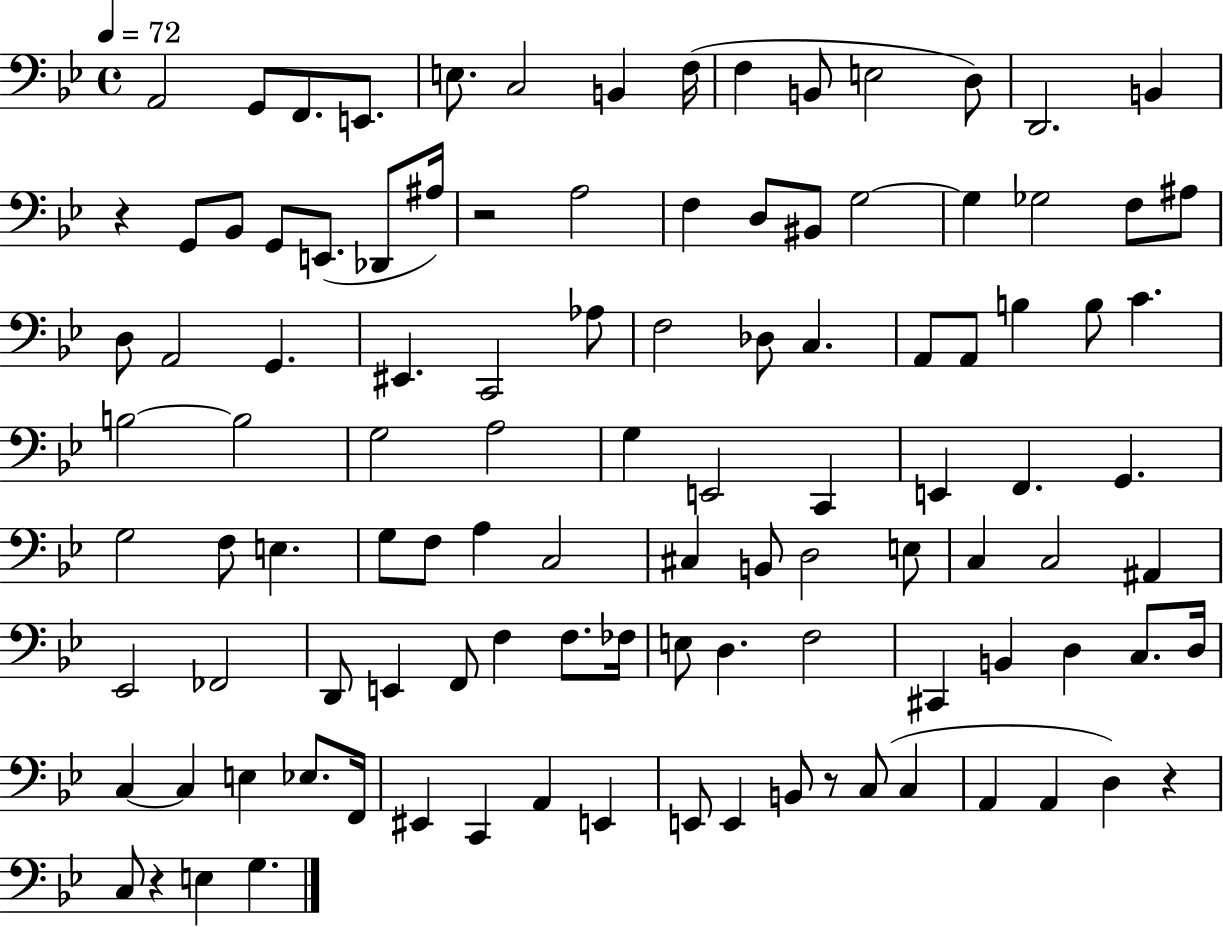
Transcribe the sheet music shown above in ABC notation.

X:1
T:
M:C
L:1/8
Q:1/4=72
K:Bb clef=bass
A,,4 G,, F,,3/2 =E,,3/2 | =E,3/2 C,4 =B,,2 (F,/2 | F,2 =B,, =E,4 D,) | D,,6 =B,,2 |
z2 G,, B,, G,, (=E,,3/2 _D,, ^A,/2) | z4 A,4 | F,2 D, ^B,, G,4- | G,2 _G,4 F, ^A, |
D, A,,4 G,,3 | ^E,,3 C,,4 _A, | F,4 _D, C,3 | A,, A,, =B,2 =B, C3 |
=B,4- =B,4 | G,4 A,4 | G,2 =E,,4 C,,2 | =E,,2 F,,3 G,,3 |
G,4 F, =E,3 | G, F, A,2 C,4 | ^C,2 =B,, D,4 =E, | C,2 C,4 ^A,,2 |
E,,4 _F,,4 | D,, =E,,2 F,, F,2 F,3/2 _F,/2 | =E, D,3 F,4 | ^C,,2 =B,,2 D,2 =C,3/2 D,/2 |
C,2- C,2 =E,2 _E,3/2 F,,/2 | ^E,,2 C,,2 A,,2 =E,,2 | =E,, =E,,2 =B,, z (C, C,2 | A,,2 A,,2 D,2) z2 |
C, z2 =E,2 G,3 |]